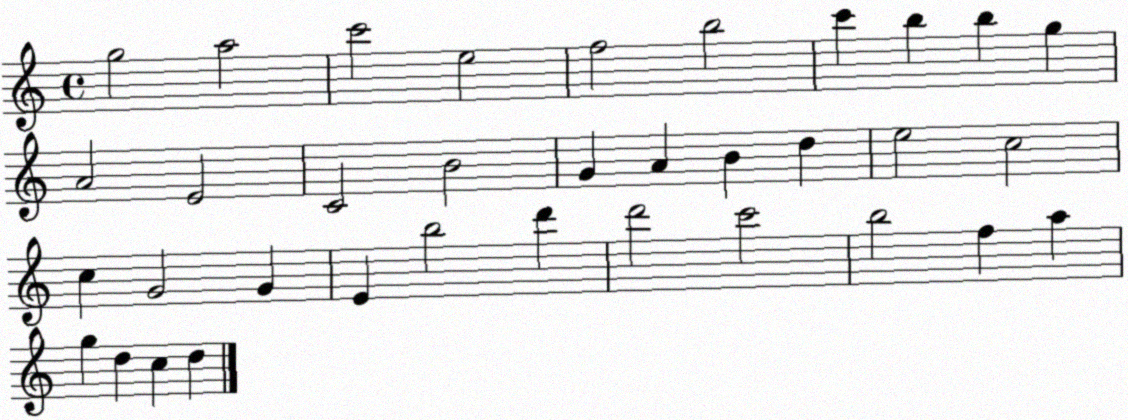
X:1
T:
M:C
L:1/8
K:C
g4 a4 | c'4 e4 | f4 b4 | c'2 b2 b2 g2 |
A4 E4 | C4 B4 | G2 A2 B2 d2 | e4 c4 |
c2 G4 G2 | E2 b4 d'2 | d'4 c'4 | b4 f2 a2 |
g2 d2 c2 d2 |]